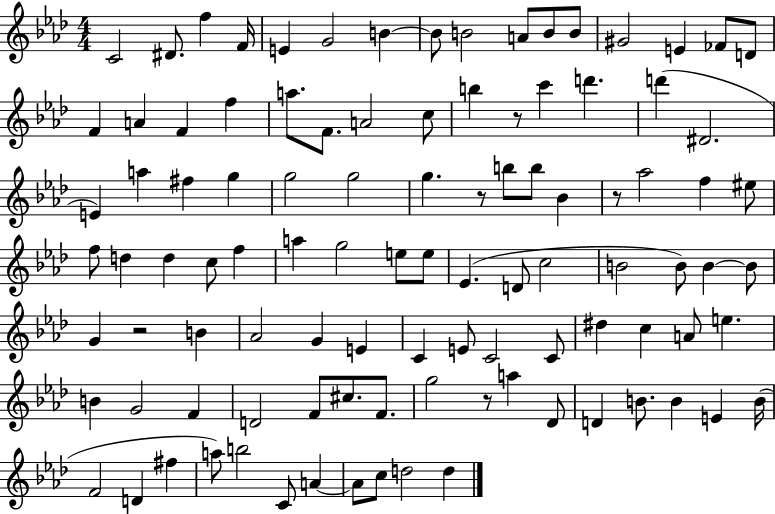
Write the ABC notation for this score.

X:1
T:
M:4/4
L:1/8
K:Ab
C4 ^D3/2 f2 F/2 | =E2 G4 =B2- | =B =B4 =A =B =B | ^G4 =E2 _F =D |
F2 =A2 F2 f2 | =a3/2 F3/2 =A4 c | =b2 z c'2 =d'3 | (=d'2 ^D6 |
=E2) =a2 ^f2 g2 | g4 g4 | g3 z =b =b _B2 | z a4 f2 ^e |
f =d2 =d2 c f2 | =a2 g4 =e =e | (E3 =D c4 | =B4 =B) =B2- =B |
G2 z4 =B2 | A4 G2 =E2 | C2 =E C4 C | ^d2 c2 =A =e3 |
=B2 G4 F2 | =D4 F ^c3/2 F3/2 | g4 z =a2 D | =D2 =B3/2 =B2 =E2 (=B/2 |
F4 =D2 ^f2 | =a) =b4 C =A2- | =A c =d4 =d2 |]